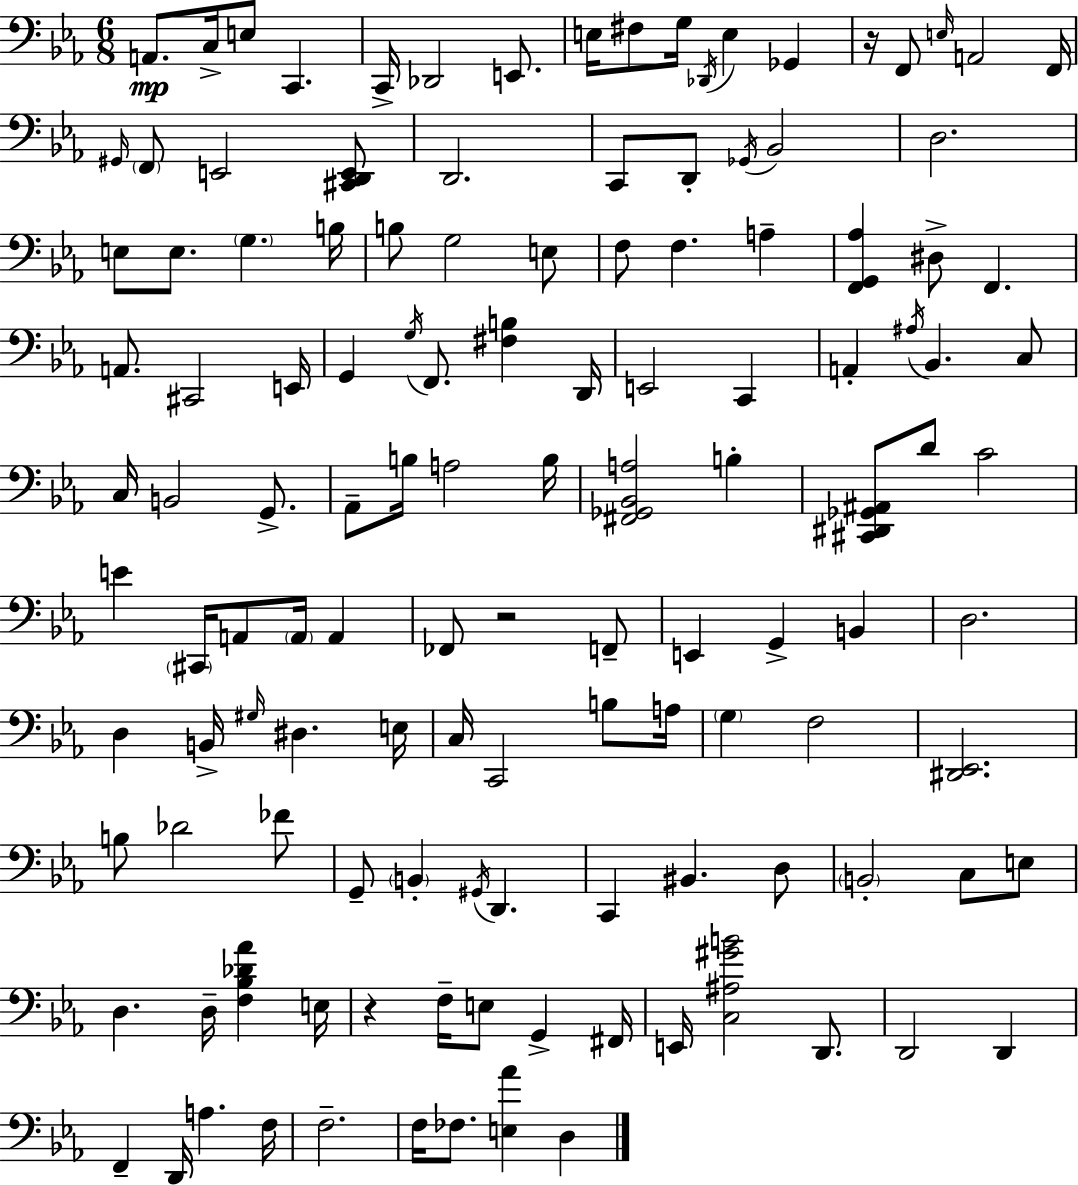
A2/e. C3/s E3/e C2/q. C2/s Db2/h E2/e. E3/s F#3/e G3/s {Db2/s} E3/q Gb2/q R/s F2/e {E3/s} A2/h F2/s {G#2/s} F2/e E2/h [C#2,D2,E2]/e D2/h. C2/e D2/e {Gb2/s} Bb2/h D3/h. E3/e E3/e. G3/q. B3/s B3/e G3/h E3/e F3/e F3/q. A3/q [F2,G2,Ab3]/q D#3/e F2/q. A2/e. C#2/h E2/s G2/q {G3/s} F2/e. [F#3,B3]/q D2/s E2/h C2/q A2/q {A#3/s} Bb2/q. C3/e C3/s B2/h G2/e. Ab2/e B3/s A3/h B3/s [F#2,Gb2,Bb2,A3]/h B3/q [C#2,D#2,Gb2,A#2]/e D4/e C4/h E4/q C#2/s A2/e A2/s A2/q Fb2/e R/h F2/e E2/q G2/q B2/q D3/h. D3/q B2/s {G#3/s} D#3/q. E3/s C3/s C2/h B3/e A3/s G3/q F3/h [D#2,Eb2]/h. B3/e Db4/h Fb4/e G2/e B2/q {G#2/s} D2/q. C2/q B#2/q. D3/e B2/h C3/e E3/e D3/q. D3/s [F3,Bb3,Db4,Ab4]/q E3/s R/q F3/s E3/e G2/q F#2/s E2/s [C3,A#3,G#4,B4]/h D2/e. D2/h D2/q F2/q D2/s A3/q. F3/s F3/h. F3/s Fb3/e. [E3,Ab4]/q D3/q